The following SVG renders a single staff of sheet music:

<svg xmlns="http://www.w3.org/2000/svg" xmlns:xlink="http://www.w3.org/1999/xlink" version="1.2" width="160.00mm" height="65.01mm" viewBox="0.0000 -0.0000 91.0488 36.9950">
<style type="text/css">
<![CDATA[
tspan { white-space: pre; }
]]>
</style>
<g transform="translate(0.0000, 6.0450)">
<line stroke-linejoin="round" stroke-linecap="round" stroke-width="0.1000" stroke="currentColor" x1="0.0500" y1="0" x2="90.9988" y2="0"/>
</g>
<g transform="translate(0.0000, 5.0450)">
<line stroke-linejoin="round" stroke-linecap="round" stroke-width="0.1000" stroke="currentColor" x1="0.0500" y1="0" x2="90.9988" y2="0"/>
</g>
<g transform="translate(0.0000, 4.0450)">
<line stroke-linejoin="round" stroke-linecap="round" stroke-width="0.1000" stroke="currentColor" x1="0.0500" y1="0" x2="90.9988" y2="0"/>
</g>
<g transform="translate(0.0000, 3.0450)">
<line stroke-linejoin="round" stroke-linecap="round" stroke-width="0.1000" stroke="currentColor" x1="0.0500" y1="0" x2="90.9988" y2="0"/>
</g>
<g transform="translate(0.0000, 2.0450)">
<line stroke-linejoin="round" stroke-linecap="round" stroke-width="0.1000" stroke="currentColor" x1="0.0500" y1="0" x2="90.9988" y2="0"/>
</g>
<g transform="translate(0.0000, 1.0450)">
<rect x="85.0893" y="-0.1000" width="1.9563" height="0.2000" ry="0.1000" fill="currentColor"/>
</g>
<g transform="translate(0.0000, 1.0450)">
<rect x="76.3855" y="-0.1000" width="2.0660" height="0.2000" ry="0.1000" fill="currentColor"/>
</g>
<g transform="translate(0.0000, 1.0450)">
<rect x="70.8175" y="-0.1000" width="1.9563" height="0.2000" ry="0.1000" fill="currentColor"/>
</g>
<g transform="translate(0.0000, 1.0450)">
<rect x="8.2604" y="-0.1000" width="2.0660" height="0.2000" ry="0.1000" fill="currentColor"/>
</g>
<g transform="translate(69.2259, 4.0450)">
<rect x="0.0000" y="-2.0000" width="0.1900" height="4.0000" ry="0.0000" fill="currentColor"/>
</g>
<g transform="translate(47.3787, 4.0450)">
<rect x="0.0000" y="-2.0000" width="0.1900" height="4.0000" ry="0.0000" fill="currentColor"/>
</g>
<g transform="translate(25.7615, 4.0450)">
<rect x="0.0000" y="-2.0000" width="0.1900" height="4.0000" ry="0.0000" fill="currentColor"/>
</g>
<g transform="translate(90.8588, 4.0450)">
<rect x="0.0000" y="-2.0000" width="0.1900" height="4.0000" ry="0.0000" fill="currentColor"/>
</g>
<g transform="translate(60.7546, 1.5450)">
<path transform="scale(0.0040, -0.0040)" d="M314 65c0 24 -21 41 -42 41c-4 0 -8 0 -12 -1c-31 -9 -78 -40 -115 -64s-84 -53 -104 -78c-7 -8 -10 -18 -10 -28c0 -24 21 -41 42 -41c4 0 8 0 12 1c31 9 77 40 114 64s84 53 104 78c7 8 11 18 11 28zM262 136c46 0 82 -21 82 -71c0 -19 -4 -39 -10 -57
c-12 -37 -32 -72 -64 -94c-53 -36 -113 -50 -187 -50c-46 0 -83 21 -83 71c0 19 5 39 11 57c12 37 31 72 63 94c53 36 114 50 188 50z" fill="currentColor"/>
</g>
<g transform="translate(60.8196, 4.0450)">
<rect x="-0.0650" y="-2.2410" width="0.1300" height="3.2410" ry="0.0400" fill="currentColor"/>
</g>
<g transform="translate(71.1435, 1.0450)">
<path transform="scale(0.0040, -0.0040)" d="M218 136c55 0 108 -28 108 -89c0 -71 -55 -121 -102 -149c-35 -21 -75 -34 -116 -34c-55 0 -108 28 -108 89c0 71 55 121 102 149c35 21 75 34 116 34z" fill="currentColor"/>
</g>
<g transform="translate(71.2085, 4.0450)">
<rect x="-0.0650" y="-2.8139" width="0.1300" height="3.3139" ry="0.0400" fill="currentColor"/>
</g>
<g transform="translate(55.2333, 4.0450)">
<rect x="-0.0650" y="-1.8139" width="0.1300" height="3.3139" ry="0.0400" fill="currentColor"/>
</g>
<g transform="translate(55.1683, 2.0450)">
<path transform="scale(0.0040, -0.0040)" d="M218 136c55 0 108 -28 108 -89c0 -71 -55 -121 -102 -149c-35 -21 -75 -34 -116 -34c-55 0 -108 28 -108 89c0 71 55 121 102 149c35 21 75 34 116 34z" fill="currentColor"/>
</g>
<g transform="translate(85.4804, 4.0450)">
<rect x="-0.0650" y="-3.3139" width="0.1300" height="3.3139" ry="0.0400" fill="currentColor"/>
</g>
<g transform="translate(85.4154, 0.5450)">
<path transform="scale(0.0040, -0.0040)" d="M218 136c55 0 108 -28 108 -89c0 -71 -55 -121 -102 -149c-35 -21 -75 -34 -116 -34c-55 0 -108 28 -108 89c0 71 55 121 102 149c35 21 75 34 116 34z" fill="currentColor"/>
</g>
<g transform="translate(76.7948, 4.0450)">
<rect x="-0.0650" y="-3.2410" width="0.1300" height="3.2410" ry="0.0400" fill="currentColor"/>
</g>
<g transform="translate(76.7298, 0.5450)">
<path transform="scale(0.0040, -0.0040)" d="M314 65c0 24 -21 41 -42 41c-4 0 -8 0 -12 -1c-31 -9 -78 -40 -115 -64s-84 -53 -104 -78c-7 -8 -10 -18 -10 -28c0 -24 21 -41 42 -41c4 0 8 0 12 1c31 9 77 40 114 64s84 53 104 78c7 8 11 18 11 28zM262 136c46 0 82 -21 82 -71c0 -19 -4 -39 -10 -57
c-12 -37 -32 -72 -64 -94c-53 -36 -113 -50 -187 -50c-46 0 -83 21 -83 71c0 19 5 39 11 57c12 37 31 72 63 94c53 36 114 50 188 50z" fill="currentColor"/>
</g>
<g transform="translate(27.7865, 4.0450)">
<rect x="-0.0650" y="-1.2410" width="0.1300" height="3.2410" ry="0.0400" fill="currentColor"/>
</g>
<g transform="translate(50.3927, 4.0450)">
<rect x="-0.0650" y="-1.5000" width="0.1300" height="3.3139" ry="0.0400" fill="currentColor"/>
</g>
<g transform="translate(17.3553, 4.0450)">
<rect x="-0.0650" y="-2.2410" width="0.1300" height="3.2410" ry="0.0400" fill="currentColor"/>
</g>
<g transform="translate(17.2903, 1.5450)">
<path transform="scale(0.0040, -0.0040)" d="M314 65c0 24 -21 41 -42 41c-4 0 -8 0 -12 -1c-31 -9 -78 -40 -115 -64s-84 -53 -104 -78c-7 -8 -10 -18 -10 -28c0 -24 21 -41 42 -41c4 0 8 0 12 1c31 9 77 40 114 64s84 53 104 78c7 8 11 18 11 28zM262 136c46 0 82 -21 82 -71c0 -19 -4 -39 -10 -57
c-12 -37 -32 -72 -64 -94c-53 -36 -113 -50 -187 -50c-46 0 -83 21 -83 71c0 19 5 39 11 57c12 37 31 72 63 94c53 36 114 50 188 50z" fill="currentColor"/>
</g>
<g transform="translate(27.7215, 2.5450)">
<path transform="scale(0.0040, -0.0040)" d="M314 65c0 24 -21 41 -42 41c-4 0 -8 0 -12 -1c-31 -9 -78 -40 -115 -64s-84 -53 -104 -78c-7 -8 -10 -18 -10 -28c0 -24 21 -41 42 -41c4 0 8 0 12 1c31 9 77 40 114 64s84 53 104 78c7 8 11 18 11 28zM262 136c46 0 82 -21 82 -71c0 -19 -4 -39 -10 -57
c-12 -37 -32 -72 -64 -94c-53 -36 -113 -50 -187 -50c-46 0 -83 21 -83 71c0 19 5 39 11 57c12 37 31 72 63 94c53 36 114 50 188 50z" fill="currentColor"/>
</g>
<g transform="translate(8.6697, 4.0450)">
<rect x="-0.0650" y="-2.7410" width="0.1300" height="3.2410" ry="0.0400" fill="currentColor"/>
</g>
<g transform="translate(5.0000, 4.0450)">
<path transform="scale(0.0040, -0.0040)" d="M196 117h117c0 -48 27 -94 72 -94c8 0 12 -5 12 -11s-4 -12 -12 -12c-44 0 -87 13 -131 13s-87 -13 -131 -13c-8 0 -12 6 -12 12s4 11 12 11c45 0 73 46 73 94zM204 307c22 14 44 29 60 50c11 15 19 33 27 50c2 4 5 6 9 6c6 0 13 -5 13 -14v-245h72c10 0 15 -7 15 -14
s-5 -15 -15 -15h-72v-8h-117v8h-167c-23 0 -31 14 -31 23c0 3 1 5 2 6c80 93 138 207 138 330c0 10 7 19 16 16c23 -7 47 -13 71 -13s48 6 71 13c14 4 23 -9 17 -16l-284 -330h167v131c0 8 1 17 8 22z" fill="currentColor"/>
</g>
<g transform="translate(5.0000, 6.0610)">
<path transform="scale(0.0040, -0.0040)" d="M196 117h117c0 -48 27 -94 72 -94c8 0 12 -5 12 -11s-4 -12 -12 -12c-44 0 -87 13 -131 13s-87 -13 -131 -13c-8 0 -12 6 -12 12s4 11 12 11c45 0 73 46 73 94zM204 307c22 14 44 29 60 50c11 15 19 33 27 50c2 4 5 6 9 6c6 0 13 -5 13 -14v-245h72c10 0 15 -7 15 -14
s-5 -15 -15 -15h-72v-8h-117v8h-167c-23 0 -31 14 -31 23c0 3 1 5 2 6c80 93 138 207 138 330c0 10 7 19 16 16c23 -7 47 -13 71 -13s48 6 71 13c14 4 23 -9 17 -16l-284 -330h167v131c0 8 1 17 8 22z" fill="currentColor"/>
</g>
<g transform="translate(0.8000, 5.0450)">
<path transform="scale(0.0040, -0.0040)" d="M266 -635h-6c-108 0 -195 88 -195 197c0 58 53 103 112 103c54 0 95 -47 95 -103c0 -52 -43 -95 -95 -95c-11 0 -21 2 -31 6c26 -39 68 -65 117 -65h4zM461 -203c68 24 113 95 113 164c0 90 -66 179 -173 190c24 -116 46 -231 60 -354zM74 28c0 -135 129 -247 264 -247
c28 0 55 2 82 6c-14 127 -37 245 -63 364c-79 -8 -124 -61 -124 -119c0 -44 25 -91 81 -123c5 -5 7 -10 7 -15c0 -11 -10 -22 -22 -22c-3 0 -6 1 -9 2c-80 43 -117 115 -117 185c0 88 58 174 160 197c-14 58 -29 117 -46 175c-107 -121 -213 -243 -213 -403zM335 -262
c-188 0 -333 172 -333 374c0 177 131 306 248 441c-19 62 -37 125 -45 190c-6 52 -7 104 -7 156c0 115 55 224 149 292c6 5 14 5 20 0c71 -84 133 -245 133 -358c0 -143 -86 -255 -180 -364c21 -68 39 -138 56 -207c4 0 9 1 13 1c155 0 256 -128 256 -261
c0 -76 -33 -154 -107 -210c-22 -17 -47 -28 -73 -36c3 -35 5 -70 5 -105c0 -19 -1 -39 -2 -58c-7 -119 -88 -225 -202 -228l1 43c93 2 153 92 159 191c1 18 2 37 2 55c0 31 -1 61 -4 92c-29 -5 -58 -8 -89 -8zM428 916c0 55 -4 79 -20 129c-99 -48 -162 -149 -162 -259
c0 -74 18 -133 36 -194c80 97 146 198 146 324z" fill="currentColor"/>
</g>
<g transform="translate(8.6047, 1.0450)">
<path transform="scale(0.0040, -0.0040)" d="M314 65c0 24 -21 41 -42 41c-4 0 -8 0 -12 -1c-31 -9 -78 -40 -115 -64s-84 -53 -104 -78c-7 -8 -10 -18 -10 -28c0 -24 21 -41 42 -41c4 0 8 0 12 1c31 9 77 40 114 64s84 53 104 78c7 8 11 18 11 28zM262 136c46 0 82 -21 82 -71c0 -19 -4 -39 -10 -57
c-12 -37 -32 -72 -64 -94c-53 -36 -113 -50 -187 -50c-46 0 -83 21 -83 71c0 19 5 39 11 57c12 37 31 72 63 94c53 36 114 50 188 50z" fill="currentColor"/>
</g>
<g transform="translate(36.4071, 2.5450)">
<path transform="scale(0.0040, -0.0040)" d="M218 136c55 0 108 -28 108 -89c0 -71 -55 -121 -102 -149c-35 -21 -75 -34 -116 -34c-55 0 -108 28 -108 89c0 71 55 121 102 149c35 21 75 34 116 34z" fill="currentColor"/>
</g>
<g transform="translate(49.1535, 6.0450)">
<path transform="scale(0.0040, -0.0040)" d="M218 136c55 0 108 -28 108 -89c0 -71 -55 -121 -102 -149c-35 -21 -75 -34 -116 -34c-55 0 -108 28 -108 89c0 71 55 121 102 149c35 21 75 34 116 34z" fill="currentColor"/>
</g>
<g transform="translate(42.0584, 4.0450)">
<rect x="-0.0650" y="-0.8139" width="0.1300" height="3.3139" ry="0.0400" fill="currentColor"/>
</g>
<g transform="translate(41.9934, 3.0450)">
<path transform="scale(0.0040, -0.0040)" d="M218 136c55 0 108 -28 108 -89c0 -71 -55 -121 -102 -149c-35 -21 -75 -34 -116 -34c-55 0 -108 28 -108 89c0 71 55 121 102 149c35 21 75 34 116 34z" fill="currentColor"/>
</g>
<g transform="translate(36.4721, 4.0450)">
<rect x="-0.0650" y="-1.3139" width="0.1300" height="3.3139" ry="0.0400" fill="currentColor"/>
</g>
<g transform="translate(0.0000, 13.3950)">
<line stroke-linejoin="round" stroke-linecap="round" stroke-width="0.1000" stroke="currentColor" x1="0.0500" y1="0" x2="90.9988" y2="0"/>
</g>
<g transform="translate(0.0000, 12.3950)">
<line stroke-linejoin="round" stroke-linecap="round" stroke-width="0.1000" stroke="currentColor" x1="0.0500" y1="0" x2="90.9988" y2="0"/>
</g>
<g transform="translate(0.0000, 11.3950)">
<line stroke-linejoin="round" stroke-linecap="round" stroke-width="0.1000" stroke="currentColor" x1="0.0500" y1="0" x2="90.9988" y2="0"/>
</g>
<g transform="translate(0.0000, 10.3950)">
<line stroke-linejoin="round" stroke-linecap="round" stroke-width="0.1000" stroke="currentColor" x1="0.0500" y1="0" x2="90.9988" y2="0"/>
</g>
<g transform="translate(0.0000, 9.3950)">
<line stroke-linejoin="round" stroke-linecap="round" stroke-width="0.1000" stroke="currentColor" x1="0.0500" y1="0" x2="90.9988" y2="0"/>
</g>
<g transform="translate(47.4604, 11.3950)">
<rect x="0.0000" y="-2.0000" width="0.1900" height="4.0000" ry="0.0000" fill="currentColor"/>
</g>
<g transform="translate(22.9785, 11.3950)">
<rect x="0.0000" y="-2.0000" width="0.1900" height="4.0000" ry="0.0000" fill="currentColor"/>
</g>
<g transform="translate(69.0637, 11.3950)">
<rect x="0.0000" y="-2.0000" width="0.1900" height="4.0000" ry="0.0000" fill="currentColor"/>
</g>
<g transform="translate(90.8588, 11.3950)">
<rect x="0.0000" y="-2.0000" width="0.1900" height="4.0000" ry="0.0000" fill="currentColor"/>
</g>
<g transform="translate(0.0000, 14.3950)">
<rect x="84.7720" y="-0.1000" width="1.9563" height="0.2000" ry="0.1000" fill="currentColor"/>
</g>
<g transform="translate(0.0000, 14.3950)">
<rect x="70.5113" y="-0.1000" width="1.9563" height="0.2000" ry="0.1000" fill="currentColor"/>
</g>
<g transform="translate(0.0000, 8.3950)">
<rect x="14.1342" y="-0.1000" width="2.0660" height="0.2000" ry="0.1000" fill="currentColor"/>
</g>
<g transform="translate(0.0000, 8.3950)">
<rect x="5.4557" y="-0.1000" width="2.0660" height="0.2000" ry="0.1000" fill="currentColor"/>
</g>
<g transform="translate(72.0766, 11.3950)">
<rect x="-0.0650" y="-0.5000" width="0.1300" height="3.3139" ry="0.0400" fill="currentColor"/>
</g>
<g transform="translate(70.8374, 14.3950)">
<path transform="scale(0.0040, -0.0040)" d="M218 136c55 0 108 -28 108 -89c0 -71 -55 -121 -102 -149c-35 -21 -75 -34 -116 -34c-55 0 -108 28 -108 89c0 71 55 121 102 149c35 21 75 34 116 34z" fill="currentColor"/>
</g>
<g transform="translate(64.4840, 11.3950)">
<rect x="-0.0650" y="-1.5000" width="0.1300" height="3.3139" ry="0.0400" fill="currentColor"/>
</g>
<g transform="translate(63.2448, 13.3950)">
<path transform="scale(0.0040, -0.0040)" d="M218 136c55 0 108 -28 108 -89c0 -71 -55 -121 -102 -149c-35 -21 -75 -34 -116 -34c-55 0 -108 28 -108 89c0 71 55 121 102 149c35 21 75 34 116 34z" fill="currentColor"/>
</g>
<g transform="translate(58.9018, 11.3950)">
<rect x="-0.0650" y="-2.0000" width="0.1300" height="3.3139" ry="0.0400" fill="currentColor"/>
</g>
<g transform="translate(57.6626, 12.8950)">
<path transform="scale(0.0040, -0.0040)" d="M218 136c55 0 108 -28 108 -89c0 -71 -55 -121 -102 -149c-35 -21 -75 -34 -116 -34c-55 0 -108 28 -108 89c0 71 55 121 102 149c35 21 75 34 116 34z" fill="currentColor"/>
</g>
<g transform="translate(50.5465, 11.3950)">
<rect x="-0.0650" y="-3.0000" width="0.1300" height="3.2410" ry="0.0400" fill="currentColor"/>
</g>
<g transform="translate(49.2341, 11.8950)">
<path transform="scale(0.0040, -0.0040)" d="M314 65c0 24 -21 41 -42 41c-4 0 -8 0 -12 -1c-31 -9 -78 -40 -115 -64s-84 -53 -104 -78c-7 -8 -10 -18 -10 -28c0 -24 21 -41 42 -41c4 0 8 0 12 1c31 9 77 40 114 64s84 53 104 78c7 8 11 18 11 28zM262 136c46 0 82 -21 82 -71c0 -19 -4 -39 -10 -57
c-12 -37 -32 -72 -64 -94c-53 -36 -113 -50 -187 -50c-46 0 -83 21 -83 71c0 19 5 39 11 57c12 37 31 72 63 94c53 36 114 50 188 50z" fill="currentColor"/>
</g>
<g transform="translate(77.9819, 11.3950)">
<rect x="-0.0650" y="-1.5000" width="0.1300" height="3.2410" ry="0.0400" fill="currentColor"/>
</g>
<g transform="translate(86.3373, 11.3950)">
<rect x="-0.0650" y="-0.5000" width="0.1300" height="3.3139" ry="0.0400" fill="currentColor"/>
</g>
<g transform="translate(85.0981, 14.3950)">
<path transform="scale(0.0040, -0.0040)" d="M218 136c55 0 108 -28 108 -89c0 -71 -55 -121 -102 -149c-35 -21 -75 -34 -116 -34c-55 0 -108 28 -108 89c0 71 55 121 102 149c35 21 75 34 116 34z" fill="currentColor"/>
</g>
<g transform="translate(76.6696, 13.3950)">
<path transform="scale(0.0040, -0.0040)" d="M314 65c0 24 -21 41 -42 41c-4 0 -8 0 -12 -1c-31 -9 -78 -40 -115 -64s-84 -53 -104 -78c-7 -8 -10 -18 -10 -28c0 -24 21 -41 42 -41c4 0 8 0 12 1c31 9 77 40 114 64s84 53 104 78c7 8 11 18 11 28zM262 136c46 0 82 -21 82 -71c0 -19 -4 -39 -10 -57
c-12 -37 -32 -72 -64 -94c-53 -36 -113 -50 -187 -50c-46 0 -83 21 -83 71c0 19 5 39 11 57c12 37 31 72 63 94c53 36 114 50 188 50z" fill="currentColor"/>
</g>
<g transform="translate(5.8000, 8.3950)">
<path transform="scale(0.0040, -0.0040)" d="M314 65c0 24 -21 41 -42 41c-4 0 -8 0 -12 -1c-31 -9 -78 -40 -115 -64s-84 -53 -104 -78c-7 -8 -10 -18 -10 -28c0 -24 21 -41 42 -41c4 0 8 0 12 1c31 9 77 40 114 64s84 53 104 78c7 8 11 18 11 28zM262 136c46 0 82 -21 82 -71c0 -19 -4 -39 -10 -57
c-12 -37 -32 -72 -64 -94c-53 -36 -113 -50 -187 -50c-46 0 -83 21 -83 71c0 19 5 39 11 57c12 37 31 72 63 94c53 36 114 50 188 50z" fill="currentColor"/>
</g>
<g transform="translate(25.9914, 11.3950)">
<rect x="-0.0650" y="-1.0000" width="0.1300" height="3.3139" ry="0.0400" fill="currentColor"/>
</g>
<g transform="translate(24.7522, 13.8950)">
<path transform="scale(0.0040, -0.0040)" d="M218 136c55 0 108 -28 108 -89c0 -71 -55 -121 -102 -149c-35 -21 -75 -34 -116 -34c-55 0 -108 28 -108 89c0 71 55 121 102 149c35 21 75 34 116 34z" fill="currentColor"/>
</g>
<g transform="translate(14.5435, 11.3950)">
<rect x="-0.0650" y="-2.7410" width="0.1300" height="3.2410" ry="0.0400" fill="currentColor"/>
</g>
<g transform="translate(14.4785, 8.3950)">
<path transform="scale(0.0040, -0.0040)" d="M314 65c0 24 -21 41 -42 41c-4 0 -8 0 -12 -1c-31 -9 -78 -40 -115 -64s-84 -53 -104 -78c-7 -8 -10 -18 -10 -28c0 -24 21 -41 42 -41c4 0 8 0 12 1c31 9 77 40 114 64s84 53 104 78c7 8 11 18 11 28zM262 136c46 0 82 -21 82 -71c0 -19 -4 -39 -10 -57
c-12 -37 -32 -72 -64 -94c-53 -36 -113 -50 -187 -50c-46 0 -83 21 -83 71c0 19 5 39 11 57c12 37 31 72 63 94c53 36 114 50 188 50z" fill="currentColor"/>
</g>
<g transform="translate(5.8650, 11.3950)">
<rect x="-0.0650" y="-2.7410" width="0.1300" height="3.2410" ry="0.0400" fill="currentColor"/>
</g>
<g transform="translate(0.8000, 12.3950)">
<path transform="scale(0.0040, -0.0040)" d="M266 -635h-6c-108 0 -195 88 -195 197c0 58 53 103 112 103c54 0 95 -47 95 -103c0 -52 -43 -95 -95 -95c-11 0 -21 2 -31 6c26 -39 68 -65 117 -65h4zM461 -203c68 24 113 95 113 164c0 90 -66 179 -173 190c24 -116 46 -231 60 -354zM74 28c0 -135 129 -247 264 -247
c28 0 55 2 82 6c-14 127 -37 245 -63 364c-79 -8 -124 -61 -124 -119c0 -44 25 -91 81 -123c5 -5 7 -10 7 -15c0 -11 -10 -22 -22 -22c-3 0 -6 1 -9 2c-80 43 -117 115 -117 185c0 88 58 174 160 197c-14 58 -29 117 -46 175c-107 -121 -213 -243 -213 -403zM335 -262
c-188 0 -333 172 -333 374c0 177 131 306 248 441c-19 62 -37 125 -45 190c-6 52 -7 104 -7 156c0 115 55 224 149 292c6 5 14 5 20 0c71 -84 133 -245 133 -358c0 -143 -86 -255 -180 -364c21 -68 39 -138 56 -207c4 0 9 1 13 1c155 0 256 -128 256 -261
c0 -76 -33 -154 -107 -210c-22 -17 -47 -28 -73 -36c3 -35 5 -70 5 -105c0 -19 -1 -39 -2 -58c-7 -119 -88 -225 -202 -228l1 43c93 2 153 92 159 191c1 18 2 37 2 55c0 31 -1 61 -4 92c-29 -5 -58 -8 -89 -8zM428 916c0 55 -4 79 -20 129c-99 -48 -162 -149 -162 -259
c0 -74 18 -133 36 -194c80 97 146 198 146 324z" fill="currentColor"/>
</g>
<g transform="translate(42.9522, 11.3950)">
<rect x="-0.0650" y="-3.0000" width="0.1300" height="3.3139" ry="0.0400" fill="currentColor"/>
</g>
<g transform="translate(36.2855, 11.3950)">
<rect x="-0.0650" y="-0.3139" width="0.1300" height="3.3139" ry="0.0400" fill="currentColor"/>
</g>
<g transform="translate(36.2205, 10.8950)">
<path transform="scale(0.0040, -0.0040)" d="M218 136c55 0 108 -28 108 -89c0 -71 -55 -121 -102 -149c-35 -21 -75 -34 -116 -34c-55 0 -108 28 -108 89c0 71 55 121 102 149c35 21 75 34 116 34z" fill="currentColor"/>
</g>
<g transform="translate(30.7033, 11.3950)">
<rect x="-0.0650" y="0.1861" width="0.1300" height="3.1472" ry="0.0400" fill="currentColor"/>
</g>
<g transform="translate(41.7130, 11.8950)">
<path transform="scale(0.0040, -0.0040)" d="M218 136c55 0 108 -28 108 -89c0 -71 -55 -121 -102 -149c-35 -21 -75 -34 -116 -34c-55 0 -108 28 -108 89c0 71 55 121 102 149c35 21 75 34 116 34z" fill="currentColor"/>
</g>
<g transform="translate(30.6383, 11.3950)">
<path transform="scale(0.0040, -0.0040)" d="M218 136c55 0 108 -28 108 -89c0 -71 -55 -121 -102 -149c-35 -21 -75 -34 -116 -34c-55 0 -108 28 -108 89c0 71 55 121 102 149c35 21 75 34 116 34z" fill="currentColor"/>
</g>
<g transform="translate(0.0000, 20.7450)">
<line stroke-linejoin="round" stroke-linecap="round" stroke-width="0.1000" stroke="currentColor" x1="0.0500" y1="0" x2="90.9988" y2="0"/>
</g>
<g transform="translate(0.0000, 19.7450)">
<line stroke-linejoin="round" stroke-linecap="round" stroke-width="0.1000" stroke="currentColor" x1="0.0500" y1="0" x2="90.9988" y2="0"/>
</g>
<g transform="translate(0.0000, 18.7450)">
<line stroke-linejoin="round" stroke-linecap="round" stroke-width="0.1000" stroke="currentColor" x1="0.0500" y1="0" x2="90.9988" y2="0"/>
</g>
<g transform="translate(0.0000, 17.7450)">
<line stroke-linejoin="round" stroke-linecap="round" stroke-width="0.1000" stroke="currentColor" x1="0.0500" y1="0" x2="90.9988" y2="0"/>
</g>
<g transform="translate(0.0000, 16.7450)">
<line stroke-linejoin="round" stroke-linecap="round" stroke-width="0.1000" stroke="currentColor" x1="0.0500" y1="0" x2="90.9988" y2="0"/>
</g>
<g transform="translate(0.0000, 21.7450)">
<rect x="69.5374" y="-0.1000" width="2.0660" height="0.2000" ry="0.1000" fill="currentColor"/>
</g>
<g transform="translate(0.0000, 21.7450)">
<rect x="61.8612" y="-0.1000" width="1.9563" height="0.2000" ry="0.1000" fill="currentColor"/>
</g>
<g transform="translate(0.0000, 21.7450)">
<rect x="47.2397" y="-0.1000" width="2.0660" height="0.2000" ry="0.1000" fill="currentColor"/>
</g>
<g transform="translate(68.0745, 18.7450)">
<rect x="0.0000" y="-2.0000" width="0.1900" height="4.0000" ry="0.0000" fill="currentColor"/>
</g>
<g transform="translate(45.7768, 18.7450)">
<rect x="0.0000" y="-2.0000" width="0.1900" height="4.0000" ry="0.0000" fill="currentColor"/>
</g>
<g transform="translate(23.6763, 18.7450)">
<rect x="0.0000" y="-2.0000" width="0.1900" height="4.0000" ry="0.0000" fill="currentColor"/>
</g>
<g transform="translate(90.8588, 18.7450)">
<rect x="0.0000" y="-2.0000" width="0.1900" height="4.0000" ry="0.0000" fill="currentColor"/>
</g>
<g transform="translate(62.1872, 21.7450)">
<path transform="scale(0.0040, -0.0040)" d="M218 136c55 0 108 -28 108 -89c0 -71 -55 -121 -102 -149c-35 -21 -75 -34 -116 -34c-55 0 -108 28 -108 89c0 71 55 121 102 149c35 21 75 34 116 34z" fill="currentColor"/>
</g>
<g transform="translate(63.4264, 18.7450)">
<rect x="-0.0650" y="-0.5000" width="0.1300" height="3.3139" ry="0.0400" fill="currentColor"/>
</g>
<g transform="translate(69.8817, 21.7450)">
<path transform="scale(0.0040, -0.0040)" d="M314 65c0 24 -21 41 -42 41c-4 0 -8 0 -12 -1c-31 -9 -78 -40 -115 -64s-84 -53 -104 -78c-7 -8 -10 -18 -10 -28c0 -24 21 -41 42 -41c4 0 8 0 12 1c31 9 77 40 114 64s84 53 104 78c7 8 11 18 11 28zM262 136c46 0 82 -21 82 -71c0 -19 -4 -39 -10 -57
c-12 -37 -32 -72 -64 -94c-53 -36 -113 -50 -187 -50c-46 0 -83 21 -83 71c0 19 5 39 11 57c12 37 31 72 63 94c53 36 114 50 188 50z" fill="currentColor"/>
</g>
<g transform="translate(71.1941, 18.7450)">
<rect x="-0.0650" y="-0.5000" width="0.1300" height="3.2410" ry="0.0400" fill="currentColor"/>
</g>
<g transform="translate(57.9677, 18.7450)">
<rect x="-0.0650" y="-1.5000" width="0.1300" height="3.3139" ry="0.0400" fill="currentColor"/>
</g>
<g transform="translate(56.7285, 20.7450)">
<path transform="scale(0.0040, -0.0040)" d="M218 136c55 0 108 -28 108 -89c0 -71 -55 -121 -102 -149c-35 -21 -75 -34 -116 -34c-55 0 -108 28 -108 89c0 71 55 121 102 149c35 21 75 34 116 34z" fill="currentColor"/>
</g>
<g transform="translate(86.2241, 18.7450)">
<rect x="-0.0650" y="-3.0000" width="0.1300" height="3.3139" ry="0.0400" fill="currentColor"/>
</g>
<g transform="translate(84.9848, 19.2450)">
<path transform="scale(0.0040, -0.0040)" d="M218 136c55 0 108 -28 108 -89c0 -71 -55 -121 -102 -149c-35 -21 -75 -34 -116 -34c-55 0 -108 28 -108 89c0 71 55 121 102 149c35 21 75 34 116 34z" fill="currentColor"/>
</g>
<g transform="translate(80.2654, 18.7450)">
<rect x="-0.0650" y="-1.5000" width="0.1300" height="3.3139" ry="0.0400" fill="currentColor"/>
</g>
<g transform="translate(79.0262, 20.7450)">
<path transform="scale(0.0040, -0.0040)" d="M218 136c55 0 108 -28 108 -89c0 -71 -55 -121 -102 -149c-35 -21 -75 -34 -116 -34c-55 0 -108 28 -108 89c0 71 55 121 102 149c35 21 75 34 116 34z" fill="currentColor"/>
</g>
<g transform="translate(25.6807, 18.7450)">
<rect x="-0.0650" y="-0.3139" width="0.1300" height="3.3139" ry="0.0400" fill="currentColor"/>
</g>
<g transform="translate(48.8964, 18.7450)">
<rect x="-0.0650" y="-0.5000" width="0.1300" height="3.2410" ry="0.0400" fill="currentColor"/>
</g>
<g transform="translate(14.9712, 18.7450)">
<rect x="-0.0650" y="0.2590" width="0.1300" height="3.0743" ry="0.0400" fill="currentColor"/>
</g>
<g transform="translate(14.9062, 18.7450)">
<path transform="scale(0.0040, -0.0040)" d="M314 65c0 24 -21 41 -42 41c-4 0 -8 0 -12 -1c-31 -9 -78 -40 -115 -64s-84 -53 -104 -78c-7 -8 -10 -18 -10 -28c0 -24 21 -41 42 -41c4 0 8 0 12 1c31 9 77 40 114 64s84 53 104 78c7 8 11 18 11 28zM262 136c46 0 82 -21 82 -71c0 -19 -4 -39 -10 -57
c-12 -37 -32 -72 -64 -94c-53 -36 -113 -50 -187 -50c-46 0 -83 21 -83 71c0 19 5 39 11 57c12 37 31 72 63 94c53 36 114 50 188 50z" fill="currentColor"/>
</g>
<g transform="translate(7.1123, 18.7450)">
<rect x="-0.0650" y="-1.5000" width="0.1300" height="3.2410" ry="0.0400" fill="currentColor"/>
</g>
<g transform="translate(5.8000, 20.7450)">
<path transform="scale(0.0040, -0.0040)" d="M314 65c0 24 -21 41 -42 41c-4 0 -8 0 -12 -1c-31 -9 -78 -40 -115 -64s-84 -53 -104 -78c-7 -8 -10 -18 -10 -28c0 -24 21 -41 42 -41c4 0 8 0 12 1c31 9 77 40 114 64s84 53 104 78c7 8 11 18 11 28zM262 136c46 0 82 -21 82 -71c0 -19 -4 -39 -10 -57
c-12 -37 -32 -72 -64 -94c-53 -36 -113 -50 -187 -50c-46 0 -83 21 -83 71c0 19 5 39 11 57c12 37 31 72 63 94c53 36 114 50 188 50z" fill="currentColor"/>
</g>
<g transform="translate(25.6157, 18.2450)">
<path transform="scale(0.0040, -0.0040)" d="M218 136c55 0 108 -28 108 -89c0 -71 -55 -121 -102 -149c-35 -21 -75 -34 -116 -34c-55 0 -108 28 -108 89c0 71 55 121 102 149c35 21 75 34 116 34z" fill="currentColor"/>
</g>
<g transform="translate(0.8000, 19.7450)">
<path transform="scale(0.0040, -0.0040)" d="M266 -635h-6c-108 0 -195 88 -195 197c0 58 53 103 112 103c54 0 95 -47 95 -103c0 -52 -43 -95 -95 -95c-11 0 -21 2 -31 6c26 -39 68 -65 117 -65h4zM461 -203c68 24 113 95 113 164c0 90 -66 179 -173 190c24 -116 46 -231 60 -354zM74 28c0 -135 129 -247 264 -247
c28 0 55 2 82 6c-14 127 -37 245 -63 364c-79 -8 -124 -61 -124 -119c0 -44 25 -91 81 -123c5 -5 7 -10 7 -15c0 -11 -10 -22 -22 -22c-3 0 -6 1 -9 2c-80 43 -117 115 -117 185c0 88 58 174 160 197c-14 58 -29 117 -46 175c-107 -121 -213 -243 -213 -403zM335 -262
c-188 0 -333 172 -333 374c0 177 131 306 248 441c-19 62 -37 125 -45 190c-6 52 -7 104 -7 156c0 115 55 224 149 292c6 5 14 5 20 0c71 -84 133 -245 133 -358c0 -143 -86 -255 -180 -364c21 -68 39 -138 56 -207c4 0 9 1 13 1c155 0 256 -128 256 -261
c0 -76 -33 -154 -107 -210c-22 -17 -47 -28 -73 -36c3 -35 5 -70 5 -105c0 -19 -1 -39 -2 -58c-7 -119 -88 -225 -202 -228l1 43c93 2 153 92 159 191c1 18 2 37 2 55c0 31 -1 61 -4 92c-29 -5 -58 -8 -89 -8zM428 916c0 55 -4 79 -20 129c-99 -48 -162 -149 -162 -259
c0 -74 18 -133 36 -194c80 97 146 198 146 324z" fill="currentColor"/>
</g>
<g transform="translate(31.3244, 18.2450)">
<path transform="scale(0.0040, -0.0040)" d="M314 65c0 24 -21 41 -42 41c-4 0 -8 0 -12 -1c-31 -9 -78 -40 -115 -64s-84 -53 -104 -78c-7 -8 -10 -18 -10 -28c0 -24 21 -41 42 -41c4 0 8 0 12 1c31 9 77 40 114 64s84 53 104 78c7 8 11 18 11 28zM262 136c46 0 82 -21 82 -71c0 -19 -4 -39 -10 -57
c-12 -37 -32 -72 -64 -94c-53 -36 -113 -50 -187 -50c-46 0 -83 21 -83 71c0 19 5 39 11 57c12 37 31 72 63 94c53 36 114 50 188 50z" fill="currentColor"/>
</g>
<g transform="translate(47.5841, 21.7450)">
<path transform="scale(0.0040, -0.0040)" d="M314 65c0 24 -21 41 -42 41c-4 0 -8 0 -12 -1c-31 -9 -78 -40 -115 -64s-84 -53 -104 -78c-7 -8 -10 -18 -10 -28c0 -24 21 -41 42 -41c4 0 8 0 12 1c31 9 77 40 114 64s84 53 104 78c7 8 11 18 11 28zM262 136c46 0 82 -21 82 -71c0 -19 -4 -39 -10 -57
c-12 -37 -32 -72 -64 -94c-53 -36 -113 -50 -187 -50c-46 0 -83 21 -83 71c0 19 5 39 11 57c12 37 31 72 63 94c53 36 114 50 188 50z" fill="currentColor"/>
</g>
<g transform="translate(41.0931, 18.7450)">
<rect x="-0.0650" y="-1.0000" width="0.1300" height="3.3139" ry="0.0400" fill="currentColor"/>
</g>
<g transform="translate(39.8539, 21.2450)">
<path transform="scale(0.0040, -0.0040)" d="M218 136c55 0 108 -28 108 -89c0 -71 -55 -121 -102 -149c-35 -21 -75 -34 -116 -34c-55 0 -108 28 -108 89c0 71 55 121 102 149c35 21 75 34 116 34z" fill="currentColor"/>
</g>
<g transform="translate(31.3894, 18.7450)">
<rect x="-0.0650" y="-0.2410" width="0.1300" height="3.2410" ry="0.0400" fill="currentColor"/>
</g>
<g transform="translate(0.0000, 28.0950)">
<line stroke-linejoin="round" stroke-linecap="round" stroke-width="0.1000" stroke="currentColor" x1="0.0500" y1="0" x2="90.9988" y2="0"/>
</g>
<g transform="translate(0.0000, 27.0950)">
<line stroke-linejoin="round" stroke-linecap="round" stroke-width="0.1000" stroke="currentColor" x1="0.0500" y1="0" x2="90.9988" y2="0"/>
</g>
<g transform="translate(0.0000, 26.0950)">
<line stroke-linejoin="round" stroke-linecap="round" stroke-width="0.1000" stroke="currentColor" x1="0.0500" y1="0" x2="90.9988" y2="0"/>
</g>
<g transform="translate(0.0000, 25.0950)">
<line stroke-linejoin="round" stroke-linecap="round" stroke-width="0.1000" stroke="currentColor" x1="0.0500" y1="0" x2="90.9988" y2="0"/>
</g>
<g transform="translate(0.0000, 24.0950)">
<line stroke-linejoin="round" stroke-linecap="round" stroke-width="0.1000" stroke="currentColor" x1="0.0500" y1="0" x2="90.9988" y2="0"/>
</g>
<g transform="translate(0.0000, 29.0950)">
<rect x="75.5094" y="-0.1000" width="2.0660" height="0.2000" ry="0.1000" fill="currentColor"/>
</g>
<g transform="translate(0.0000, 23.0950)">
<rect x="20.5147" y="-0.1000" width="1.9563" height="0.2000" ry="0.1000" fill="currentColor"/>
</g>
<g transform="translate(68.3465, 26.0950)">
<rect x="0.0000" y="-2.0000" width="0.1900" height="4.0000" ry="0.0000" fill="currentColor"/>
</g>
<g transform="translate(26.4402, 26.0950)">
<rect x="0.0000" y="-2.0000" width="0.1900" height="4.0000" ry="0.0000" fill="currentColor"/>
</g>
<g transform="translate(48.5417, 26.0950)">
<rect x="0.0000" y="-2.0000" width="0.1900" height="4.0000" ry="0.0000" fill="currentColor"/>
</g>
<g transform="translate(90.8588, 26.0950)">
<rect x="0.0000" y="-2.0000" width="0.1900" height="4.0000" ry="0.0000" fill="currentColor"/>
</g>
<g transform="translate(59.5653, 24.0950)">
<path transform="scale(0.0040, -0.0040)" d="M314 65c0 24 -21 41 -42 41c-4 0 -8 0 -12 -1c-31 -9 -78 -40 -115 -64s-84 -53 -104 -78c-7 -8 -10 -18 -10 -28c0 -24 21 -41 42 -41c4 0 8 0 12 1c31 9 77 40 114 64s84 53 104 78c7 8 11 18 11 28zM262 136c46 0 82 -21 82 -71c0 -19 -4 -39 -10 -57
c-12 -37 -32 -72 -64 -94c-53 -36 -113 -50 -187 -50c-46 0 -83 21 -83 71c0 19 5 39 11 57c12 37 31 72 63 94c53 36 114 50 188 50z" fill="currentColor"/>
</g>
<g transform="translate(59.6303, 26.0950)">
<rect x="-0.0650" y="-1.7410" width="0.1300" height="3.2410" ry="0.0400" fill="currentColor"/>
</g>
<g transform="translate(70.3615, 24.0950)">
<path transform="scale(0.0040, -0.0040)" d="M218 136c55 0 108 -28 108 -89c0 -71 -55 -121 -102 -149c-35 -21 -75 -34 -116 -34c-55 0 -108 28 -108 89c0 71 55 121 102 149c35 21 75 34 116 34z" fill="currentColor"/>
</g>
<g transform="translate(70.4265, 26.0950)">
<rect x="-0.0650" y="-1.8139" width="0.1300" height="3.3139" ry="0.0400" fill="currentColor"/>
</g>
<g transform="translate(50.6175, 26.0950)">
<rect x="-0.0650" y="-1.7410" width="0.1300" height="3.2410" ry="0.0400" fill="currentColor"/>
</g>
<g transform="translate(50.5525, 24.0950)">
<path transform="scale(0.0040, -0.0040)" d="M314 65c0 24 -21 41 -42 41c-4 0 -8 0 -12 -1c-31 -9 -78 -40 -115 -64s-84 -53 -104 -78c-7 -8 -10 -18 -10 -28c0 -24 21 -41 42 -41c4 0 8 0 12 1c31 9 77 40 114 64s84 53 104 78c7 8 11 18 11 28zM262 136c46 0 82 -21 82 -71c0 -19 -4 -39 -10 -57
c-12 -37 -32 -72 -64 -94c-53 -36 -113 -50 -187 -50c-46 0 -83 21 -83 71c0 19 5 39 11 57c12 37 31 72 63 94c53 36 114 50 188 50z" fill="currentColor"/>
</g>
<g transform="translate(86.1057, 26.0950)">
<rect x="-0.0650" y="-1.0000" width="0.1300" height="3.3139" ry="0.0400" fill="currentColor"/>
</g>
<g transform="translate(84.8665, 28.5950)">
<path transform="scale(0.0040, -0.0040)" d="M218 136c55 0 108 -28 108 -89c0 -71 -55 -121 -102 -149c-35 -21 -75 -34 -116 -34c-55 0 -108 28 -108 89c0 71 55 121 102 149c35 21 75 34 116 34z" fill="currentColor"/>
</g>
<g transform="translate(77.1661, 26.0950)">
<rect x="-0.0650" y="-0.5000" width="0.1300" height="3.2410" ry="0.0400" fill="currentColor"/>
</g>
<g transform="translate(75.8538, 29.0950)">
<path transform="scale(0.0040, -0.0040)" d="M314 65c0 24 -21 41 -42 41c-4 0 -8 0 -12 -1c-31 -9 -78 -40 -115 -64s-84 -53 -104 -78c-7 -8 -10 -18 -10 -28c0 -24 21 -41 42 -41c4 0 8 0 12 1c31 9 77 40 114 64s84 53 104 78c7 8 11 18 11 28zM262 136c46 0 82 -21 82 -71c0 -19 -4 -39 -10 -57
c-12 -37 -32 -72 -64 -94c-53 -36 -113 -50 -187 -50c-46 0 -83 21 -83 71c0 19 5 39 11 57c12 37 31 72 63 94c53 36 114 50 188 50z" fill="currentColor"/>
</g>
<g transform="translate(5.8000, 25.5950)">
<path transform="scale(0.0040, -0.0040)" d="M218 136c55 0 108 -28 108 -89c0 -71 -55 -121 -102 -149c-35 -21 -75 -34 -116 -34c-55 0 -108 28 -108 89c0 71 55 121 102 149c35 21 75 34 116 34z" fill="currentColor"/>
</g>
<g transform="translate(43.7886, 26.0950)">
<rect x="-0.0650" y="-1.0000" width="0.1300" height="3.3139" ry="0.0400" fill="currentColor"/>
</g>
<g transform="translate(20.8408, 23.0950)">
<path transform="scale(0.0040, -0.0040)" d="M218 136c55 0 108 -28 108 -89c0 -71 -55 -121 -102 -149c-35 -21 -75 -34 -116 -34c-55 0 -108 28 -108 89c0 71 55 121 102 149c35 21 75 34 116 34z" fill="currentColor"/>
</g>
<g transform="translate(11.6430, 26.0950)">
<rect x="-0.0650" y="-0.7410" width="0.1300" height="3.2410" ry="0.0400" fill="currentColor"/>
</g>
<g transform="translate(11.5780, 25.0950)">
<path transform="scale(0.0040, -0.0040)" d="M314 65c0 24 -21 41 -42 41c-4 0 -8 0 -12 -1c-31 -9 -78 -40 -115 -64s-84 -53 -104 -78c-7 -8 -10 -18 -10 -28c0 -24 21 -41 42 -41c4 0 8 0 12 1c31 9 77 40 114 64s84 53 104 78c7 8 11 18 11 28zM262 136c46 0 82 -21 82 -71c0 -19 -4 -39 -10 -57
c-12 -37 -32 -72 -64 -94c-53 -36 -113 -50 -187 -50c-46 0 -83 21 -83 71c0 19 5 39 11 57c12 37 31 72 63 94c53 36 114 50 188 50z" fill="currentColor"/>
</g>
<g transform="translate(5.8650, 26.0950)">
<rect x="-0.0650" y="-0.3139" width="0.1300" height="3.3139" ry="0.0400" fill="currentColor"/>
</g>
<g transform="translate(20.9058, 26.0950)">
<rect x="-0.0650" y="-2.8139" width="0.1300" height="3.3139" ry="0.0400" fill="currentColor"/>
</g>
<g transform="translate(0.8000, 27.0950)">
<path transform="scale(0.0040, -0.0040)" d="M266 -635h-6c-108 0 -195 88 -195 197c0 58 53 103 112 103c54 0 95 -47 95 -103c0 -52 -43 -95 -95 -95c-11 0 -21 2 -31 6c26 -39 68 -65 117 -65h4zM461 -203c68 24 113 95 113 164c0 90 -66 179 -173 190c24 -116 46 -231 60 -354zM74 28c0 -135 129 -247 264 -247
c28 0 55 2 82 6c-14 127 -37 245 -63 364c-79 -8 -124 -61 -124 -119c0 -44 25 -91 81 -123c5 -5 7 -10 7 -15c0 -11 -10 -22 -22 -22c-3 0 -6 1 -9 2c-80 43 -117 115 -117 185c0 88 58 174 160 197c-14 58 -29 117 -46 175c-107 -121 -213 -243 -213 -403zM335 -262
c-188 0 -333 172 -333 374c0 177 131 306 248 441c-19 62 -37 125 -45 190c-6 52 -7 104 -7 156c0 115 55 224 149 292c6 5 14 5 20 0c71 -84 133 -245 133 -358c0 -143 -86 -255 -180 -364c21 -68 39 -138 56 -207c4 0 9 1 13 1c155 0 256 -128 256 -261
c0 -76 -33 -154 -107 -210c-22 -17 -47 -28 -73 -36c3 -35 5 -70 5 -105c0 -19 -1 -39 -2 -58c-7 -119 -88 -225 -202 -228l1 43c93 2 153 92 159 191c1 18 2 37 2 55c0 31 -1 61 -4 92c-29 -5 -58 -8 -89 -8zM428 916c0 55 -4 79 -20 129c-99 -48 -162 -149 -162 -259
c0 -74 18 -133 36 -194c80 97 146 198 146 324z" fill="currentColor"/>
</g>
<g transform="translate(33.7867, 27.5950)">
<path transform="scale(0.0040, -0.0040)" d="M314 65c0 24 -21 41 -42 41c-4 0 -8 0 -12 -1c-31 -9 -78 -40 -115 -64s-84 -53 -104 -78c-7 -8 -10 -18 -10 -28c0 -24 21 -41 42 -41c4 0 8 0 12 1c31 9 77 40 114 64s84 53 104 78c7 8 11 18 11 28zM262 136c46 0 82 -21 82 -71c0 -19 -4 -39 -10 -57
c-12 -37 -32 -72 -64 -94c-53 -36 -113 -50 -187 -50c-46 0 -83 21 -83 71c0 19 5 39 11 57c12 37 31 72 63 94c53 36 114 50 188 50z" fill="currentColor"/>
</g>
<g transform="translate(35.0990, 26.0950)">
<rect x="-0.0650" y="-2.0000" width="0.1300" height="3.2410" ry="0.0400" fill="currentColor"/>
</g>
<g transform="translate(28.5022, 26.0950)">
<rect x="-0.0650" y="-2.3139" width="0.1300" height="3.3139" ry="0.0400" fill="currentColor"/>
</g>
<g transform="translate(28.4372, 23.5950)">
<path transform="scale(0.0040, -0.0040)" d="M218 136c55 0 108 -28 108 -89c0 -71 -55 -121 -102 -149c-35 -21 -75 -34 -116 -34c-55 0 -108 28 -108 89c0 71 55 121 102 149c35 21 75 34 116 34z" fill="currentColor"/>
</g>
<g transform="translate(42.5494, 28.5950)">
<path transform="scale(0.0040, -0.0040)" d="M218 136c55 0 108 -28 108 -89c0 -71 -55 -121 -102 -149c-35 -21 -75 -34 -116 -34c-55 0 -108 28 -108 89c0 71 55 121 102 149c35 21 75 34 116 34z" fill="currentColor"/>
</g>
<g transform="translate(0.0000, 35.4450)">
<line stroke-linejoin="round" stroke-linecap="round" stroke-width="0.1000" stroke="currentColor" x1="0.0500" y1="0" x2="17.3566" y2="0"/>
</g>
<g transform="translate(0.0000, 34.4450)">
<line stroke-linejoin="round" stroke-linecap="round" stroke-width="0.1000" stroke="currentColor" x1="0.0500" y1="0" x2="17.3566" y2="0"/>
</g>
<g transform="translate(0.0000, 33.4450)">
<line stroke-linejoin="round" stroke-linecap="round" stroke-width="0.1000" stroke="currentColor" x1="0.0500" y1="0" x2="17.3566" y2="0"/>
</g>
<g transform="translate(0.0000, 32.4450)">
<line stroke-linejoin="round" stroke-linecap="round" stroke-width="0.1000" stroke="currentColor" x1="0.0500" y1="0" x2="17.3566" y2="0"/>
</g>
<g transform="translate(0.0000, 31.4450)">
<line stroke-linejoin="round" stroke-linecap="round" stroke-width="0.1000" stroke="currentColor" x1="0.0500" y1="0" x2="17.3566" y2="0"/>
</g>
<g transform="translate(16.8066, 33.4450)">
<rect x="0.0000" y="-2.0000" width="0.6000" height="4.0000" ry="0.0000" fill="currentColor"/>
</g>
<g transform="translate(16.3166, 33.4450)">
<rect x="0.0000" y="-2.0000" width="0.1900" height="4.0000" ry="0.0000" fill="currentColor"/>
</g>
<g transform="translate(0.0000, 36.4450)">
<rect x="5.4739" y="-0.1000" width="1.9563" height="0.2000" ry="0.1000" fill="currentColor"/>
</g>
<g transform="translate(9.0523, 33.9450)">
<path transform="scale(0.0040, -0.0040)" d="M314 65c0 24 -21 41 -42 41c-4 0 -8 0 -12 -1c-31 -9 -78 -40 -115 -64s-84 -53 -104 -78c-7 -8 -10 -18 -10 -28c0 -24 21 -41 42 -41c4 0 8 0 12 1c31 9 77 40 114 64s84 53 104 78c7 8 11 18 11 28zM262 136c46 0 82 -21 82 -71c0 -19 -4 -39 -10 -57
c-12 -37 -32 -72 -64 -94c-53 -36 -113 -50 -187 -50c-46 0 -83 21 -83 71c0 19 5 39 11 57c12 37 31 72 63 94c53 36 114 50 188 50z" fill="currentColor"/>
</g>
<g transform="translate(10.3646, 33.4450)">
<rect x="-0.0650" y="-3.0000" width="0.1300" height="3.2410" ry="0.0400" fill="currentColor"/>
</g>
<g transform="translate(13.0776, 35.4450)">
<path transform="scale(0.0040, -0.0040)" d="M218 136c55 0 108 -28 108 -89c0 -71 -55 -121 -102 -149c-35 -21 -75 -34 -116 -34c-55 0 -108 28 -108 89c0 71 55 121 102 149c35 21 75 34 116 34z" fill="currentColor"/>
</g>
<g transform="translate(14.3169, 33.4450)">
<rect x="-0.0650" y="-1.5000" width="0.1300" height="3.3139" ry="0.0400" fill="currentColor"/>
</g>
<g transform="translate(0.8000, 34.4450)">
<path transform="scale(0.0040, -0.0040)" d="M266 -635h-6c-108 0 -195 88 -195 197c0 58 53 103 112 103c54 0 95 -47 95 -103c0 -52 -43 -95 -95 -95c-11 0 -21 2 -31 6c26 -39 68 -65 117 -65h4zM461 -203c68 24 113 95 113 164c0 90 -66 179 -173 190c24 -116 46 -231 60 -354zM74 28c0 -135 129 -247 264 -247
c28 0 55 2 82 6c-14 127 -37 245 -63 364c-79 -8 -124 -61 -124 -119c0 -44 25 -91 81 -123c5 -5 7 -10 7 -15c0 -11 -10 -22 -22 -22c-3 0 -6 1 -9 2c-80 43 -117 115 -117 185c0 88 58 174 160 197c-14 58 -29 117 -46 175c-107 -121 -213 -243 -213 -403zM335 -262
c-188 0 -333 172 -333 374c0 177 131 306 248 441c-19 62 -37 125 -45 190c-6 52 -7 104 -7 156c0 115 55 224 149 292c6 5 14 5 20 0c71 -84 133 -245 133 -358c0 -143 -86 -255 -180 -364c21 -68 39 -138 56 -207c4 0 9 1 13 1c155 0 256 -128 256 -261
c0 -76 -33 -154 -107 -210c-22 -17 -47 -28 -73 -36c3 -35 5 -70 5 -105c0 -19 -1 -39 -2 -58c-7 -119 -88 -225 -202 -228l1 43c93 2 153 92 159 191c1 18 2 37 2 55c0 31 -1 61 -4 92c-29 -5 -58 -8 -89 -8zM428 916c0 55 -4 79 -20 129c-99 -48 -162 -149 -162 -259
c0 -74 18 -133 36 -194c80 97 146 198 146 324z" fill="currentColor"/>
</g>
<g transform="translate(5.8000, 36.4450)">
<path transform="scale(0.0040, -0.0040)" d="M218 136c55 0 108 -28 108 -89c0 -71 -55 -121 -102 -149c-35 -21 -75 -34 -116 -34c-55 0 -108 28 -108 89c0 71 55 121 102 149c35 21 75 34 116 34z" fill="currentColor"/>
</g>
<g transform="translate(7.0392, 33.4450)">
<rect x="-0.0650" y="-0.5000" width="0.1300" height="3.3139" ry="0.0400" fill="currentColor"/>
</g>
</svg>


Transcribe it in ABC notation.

X:1
T:
M:4/4
L:1/8
K:C
a4 g4 | e4 e2 d2 | E2 f2 g4 | a2 b4 b2 |
a4 a4 | D2 B2 c2 A2 | A4 F2 E2 | C2 E4 C2 |
E4 B4 | c2 c4 D2 | C4 E2 C2 | C4 E2 A2 |
c2 d4 a2 | g2 F4 D2 | f4 f4 | f2 C4 D2 |
C2 A4 E2 |]